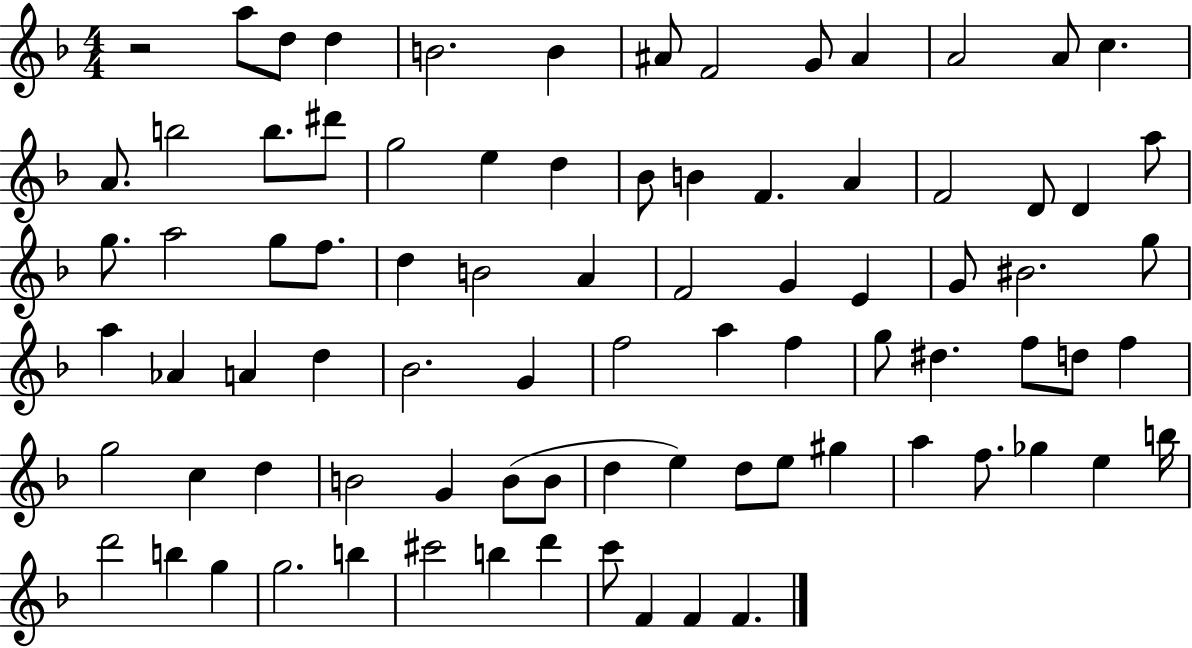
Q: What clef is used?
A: treble